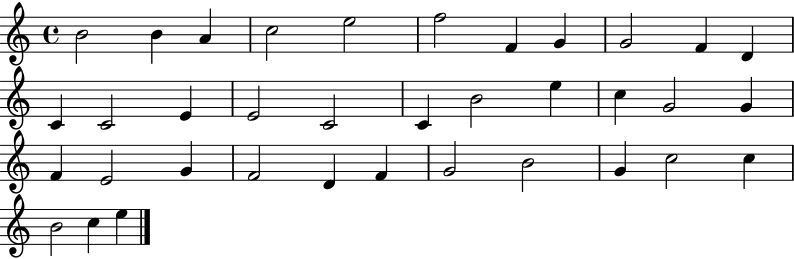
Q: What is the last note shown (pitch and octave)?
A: E5